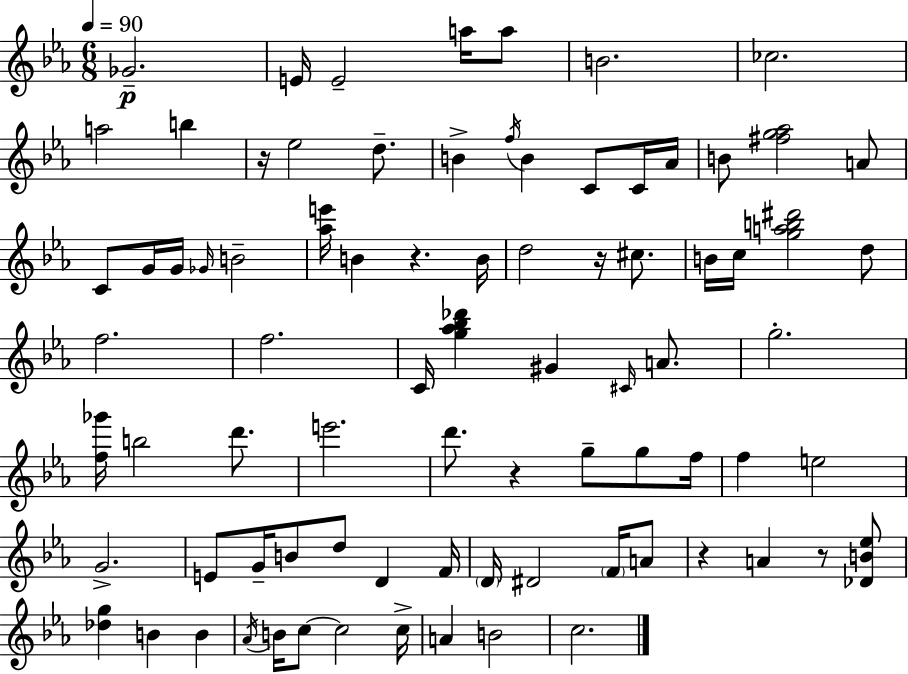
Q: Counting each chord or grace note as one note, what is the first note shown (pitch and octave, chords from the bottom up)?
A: Gb4